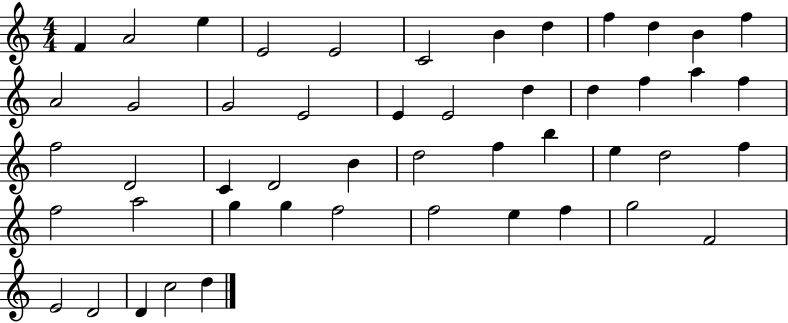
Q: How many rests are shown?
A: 0